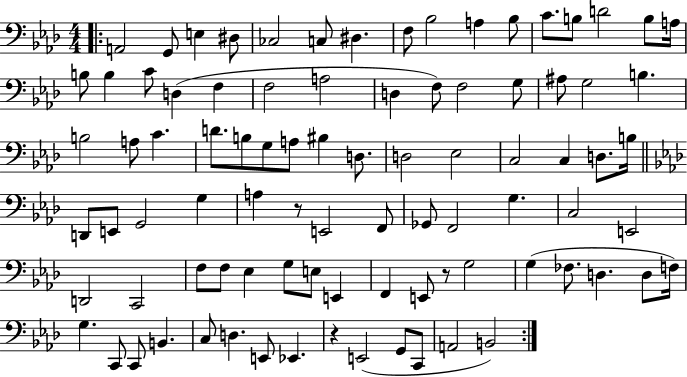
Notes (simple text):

A2/h G2/e E3/q D#3/e Cb3/h C3/e D#3/q. F3/e Bb3/h A3/q Bb3/e C4/e. B3/e D4/h B3/e A3/s B3/e B3/q C4/e D3/q F3/q F3/h A3/h D3/q F3/e F3/h G3/e A#3/e G3/h B3/q. B3/h A3/e C4/q. D4/e. B3/e G3/e A3/e B#3/q D3/e. D3/h Eb3/h C3/h C3/q D3/e. B3/s D2/e E2/e G2/h G3/q A3/q R/e E2/h F2/e Gb2/e F2/h G3/q. C3/h E2/h D2/h C2/h F3/e F3/e Eb3/q G3/e E3/e E2/q F2/q E2/e R/e G3/h G3/q Fb3/e. D3/q. D3/e F3/s G3/q. C2/e C2/e B2/q. C3/e D3/q. E2/e Eb2/q. R/q E2/h G2/e C2/e A2/h B2/h